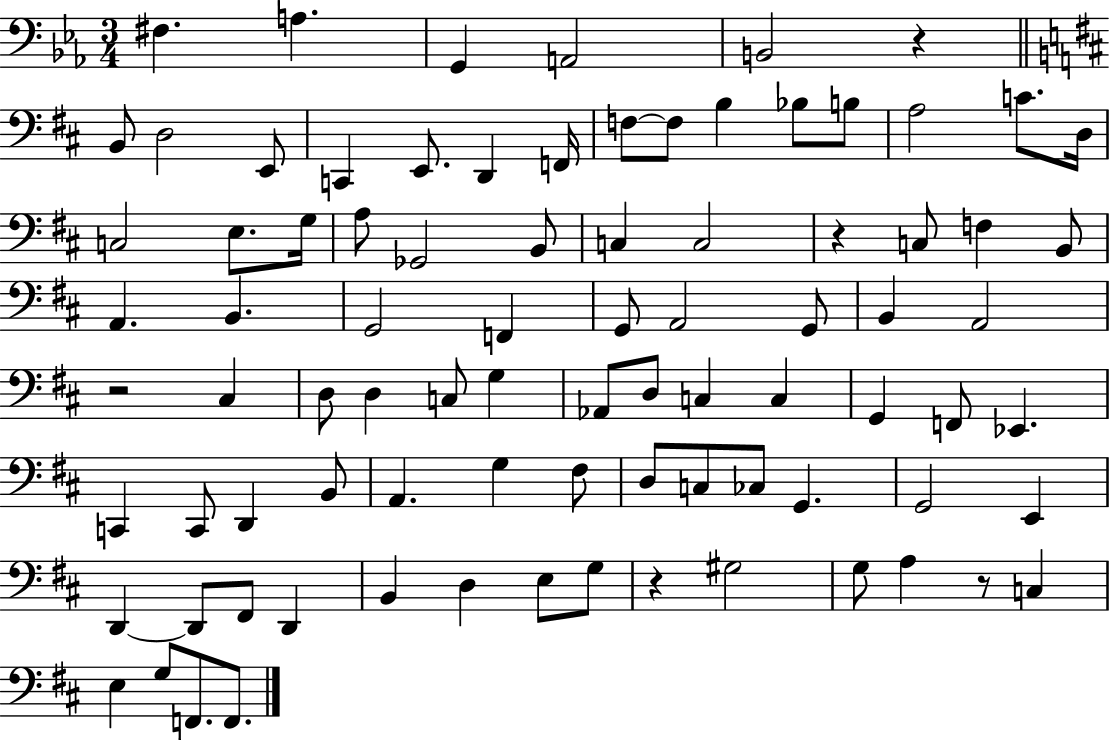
F#3/q. A3/q. G2/q A2/h B2/h R/q B2/e D3/h E2/e C2/q E2/e. D2/q F2/s F3/e F3/e B3/q Bb3/e B3/e A3/h C4/e. D3/s C3/h E3/e. G3/s A3/e Gb2/h B2/e C3/q C3/h R/q C3/e F3/q B2/e A2/q. B2/q. G2/h F2/q G2/e A2/h G2/e B2/q A2/h R/h C#3/q D3/e D3/q C3/e G3/q Ab2/e D3/e C3/q C3/q G2/q F2/e Eb2/q. C2/q C2/e D2/q B2/e A2/q. G3/q F#3/e D3/e C3/e Cb3/e G2/q. G2/h E2/q D2/q D2/e F#2/e D2/q B2/q D3/q E3/e G3/e R/q G#3/h G3/e A3/q R/e C3/q E3/q G3/e F2/e. F2/e.